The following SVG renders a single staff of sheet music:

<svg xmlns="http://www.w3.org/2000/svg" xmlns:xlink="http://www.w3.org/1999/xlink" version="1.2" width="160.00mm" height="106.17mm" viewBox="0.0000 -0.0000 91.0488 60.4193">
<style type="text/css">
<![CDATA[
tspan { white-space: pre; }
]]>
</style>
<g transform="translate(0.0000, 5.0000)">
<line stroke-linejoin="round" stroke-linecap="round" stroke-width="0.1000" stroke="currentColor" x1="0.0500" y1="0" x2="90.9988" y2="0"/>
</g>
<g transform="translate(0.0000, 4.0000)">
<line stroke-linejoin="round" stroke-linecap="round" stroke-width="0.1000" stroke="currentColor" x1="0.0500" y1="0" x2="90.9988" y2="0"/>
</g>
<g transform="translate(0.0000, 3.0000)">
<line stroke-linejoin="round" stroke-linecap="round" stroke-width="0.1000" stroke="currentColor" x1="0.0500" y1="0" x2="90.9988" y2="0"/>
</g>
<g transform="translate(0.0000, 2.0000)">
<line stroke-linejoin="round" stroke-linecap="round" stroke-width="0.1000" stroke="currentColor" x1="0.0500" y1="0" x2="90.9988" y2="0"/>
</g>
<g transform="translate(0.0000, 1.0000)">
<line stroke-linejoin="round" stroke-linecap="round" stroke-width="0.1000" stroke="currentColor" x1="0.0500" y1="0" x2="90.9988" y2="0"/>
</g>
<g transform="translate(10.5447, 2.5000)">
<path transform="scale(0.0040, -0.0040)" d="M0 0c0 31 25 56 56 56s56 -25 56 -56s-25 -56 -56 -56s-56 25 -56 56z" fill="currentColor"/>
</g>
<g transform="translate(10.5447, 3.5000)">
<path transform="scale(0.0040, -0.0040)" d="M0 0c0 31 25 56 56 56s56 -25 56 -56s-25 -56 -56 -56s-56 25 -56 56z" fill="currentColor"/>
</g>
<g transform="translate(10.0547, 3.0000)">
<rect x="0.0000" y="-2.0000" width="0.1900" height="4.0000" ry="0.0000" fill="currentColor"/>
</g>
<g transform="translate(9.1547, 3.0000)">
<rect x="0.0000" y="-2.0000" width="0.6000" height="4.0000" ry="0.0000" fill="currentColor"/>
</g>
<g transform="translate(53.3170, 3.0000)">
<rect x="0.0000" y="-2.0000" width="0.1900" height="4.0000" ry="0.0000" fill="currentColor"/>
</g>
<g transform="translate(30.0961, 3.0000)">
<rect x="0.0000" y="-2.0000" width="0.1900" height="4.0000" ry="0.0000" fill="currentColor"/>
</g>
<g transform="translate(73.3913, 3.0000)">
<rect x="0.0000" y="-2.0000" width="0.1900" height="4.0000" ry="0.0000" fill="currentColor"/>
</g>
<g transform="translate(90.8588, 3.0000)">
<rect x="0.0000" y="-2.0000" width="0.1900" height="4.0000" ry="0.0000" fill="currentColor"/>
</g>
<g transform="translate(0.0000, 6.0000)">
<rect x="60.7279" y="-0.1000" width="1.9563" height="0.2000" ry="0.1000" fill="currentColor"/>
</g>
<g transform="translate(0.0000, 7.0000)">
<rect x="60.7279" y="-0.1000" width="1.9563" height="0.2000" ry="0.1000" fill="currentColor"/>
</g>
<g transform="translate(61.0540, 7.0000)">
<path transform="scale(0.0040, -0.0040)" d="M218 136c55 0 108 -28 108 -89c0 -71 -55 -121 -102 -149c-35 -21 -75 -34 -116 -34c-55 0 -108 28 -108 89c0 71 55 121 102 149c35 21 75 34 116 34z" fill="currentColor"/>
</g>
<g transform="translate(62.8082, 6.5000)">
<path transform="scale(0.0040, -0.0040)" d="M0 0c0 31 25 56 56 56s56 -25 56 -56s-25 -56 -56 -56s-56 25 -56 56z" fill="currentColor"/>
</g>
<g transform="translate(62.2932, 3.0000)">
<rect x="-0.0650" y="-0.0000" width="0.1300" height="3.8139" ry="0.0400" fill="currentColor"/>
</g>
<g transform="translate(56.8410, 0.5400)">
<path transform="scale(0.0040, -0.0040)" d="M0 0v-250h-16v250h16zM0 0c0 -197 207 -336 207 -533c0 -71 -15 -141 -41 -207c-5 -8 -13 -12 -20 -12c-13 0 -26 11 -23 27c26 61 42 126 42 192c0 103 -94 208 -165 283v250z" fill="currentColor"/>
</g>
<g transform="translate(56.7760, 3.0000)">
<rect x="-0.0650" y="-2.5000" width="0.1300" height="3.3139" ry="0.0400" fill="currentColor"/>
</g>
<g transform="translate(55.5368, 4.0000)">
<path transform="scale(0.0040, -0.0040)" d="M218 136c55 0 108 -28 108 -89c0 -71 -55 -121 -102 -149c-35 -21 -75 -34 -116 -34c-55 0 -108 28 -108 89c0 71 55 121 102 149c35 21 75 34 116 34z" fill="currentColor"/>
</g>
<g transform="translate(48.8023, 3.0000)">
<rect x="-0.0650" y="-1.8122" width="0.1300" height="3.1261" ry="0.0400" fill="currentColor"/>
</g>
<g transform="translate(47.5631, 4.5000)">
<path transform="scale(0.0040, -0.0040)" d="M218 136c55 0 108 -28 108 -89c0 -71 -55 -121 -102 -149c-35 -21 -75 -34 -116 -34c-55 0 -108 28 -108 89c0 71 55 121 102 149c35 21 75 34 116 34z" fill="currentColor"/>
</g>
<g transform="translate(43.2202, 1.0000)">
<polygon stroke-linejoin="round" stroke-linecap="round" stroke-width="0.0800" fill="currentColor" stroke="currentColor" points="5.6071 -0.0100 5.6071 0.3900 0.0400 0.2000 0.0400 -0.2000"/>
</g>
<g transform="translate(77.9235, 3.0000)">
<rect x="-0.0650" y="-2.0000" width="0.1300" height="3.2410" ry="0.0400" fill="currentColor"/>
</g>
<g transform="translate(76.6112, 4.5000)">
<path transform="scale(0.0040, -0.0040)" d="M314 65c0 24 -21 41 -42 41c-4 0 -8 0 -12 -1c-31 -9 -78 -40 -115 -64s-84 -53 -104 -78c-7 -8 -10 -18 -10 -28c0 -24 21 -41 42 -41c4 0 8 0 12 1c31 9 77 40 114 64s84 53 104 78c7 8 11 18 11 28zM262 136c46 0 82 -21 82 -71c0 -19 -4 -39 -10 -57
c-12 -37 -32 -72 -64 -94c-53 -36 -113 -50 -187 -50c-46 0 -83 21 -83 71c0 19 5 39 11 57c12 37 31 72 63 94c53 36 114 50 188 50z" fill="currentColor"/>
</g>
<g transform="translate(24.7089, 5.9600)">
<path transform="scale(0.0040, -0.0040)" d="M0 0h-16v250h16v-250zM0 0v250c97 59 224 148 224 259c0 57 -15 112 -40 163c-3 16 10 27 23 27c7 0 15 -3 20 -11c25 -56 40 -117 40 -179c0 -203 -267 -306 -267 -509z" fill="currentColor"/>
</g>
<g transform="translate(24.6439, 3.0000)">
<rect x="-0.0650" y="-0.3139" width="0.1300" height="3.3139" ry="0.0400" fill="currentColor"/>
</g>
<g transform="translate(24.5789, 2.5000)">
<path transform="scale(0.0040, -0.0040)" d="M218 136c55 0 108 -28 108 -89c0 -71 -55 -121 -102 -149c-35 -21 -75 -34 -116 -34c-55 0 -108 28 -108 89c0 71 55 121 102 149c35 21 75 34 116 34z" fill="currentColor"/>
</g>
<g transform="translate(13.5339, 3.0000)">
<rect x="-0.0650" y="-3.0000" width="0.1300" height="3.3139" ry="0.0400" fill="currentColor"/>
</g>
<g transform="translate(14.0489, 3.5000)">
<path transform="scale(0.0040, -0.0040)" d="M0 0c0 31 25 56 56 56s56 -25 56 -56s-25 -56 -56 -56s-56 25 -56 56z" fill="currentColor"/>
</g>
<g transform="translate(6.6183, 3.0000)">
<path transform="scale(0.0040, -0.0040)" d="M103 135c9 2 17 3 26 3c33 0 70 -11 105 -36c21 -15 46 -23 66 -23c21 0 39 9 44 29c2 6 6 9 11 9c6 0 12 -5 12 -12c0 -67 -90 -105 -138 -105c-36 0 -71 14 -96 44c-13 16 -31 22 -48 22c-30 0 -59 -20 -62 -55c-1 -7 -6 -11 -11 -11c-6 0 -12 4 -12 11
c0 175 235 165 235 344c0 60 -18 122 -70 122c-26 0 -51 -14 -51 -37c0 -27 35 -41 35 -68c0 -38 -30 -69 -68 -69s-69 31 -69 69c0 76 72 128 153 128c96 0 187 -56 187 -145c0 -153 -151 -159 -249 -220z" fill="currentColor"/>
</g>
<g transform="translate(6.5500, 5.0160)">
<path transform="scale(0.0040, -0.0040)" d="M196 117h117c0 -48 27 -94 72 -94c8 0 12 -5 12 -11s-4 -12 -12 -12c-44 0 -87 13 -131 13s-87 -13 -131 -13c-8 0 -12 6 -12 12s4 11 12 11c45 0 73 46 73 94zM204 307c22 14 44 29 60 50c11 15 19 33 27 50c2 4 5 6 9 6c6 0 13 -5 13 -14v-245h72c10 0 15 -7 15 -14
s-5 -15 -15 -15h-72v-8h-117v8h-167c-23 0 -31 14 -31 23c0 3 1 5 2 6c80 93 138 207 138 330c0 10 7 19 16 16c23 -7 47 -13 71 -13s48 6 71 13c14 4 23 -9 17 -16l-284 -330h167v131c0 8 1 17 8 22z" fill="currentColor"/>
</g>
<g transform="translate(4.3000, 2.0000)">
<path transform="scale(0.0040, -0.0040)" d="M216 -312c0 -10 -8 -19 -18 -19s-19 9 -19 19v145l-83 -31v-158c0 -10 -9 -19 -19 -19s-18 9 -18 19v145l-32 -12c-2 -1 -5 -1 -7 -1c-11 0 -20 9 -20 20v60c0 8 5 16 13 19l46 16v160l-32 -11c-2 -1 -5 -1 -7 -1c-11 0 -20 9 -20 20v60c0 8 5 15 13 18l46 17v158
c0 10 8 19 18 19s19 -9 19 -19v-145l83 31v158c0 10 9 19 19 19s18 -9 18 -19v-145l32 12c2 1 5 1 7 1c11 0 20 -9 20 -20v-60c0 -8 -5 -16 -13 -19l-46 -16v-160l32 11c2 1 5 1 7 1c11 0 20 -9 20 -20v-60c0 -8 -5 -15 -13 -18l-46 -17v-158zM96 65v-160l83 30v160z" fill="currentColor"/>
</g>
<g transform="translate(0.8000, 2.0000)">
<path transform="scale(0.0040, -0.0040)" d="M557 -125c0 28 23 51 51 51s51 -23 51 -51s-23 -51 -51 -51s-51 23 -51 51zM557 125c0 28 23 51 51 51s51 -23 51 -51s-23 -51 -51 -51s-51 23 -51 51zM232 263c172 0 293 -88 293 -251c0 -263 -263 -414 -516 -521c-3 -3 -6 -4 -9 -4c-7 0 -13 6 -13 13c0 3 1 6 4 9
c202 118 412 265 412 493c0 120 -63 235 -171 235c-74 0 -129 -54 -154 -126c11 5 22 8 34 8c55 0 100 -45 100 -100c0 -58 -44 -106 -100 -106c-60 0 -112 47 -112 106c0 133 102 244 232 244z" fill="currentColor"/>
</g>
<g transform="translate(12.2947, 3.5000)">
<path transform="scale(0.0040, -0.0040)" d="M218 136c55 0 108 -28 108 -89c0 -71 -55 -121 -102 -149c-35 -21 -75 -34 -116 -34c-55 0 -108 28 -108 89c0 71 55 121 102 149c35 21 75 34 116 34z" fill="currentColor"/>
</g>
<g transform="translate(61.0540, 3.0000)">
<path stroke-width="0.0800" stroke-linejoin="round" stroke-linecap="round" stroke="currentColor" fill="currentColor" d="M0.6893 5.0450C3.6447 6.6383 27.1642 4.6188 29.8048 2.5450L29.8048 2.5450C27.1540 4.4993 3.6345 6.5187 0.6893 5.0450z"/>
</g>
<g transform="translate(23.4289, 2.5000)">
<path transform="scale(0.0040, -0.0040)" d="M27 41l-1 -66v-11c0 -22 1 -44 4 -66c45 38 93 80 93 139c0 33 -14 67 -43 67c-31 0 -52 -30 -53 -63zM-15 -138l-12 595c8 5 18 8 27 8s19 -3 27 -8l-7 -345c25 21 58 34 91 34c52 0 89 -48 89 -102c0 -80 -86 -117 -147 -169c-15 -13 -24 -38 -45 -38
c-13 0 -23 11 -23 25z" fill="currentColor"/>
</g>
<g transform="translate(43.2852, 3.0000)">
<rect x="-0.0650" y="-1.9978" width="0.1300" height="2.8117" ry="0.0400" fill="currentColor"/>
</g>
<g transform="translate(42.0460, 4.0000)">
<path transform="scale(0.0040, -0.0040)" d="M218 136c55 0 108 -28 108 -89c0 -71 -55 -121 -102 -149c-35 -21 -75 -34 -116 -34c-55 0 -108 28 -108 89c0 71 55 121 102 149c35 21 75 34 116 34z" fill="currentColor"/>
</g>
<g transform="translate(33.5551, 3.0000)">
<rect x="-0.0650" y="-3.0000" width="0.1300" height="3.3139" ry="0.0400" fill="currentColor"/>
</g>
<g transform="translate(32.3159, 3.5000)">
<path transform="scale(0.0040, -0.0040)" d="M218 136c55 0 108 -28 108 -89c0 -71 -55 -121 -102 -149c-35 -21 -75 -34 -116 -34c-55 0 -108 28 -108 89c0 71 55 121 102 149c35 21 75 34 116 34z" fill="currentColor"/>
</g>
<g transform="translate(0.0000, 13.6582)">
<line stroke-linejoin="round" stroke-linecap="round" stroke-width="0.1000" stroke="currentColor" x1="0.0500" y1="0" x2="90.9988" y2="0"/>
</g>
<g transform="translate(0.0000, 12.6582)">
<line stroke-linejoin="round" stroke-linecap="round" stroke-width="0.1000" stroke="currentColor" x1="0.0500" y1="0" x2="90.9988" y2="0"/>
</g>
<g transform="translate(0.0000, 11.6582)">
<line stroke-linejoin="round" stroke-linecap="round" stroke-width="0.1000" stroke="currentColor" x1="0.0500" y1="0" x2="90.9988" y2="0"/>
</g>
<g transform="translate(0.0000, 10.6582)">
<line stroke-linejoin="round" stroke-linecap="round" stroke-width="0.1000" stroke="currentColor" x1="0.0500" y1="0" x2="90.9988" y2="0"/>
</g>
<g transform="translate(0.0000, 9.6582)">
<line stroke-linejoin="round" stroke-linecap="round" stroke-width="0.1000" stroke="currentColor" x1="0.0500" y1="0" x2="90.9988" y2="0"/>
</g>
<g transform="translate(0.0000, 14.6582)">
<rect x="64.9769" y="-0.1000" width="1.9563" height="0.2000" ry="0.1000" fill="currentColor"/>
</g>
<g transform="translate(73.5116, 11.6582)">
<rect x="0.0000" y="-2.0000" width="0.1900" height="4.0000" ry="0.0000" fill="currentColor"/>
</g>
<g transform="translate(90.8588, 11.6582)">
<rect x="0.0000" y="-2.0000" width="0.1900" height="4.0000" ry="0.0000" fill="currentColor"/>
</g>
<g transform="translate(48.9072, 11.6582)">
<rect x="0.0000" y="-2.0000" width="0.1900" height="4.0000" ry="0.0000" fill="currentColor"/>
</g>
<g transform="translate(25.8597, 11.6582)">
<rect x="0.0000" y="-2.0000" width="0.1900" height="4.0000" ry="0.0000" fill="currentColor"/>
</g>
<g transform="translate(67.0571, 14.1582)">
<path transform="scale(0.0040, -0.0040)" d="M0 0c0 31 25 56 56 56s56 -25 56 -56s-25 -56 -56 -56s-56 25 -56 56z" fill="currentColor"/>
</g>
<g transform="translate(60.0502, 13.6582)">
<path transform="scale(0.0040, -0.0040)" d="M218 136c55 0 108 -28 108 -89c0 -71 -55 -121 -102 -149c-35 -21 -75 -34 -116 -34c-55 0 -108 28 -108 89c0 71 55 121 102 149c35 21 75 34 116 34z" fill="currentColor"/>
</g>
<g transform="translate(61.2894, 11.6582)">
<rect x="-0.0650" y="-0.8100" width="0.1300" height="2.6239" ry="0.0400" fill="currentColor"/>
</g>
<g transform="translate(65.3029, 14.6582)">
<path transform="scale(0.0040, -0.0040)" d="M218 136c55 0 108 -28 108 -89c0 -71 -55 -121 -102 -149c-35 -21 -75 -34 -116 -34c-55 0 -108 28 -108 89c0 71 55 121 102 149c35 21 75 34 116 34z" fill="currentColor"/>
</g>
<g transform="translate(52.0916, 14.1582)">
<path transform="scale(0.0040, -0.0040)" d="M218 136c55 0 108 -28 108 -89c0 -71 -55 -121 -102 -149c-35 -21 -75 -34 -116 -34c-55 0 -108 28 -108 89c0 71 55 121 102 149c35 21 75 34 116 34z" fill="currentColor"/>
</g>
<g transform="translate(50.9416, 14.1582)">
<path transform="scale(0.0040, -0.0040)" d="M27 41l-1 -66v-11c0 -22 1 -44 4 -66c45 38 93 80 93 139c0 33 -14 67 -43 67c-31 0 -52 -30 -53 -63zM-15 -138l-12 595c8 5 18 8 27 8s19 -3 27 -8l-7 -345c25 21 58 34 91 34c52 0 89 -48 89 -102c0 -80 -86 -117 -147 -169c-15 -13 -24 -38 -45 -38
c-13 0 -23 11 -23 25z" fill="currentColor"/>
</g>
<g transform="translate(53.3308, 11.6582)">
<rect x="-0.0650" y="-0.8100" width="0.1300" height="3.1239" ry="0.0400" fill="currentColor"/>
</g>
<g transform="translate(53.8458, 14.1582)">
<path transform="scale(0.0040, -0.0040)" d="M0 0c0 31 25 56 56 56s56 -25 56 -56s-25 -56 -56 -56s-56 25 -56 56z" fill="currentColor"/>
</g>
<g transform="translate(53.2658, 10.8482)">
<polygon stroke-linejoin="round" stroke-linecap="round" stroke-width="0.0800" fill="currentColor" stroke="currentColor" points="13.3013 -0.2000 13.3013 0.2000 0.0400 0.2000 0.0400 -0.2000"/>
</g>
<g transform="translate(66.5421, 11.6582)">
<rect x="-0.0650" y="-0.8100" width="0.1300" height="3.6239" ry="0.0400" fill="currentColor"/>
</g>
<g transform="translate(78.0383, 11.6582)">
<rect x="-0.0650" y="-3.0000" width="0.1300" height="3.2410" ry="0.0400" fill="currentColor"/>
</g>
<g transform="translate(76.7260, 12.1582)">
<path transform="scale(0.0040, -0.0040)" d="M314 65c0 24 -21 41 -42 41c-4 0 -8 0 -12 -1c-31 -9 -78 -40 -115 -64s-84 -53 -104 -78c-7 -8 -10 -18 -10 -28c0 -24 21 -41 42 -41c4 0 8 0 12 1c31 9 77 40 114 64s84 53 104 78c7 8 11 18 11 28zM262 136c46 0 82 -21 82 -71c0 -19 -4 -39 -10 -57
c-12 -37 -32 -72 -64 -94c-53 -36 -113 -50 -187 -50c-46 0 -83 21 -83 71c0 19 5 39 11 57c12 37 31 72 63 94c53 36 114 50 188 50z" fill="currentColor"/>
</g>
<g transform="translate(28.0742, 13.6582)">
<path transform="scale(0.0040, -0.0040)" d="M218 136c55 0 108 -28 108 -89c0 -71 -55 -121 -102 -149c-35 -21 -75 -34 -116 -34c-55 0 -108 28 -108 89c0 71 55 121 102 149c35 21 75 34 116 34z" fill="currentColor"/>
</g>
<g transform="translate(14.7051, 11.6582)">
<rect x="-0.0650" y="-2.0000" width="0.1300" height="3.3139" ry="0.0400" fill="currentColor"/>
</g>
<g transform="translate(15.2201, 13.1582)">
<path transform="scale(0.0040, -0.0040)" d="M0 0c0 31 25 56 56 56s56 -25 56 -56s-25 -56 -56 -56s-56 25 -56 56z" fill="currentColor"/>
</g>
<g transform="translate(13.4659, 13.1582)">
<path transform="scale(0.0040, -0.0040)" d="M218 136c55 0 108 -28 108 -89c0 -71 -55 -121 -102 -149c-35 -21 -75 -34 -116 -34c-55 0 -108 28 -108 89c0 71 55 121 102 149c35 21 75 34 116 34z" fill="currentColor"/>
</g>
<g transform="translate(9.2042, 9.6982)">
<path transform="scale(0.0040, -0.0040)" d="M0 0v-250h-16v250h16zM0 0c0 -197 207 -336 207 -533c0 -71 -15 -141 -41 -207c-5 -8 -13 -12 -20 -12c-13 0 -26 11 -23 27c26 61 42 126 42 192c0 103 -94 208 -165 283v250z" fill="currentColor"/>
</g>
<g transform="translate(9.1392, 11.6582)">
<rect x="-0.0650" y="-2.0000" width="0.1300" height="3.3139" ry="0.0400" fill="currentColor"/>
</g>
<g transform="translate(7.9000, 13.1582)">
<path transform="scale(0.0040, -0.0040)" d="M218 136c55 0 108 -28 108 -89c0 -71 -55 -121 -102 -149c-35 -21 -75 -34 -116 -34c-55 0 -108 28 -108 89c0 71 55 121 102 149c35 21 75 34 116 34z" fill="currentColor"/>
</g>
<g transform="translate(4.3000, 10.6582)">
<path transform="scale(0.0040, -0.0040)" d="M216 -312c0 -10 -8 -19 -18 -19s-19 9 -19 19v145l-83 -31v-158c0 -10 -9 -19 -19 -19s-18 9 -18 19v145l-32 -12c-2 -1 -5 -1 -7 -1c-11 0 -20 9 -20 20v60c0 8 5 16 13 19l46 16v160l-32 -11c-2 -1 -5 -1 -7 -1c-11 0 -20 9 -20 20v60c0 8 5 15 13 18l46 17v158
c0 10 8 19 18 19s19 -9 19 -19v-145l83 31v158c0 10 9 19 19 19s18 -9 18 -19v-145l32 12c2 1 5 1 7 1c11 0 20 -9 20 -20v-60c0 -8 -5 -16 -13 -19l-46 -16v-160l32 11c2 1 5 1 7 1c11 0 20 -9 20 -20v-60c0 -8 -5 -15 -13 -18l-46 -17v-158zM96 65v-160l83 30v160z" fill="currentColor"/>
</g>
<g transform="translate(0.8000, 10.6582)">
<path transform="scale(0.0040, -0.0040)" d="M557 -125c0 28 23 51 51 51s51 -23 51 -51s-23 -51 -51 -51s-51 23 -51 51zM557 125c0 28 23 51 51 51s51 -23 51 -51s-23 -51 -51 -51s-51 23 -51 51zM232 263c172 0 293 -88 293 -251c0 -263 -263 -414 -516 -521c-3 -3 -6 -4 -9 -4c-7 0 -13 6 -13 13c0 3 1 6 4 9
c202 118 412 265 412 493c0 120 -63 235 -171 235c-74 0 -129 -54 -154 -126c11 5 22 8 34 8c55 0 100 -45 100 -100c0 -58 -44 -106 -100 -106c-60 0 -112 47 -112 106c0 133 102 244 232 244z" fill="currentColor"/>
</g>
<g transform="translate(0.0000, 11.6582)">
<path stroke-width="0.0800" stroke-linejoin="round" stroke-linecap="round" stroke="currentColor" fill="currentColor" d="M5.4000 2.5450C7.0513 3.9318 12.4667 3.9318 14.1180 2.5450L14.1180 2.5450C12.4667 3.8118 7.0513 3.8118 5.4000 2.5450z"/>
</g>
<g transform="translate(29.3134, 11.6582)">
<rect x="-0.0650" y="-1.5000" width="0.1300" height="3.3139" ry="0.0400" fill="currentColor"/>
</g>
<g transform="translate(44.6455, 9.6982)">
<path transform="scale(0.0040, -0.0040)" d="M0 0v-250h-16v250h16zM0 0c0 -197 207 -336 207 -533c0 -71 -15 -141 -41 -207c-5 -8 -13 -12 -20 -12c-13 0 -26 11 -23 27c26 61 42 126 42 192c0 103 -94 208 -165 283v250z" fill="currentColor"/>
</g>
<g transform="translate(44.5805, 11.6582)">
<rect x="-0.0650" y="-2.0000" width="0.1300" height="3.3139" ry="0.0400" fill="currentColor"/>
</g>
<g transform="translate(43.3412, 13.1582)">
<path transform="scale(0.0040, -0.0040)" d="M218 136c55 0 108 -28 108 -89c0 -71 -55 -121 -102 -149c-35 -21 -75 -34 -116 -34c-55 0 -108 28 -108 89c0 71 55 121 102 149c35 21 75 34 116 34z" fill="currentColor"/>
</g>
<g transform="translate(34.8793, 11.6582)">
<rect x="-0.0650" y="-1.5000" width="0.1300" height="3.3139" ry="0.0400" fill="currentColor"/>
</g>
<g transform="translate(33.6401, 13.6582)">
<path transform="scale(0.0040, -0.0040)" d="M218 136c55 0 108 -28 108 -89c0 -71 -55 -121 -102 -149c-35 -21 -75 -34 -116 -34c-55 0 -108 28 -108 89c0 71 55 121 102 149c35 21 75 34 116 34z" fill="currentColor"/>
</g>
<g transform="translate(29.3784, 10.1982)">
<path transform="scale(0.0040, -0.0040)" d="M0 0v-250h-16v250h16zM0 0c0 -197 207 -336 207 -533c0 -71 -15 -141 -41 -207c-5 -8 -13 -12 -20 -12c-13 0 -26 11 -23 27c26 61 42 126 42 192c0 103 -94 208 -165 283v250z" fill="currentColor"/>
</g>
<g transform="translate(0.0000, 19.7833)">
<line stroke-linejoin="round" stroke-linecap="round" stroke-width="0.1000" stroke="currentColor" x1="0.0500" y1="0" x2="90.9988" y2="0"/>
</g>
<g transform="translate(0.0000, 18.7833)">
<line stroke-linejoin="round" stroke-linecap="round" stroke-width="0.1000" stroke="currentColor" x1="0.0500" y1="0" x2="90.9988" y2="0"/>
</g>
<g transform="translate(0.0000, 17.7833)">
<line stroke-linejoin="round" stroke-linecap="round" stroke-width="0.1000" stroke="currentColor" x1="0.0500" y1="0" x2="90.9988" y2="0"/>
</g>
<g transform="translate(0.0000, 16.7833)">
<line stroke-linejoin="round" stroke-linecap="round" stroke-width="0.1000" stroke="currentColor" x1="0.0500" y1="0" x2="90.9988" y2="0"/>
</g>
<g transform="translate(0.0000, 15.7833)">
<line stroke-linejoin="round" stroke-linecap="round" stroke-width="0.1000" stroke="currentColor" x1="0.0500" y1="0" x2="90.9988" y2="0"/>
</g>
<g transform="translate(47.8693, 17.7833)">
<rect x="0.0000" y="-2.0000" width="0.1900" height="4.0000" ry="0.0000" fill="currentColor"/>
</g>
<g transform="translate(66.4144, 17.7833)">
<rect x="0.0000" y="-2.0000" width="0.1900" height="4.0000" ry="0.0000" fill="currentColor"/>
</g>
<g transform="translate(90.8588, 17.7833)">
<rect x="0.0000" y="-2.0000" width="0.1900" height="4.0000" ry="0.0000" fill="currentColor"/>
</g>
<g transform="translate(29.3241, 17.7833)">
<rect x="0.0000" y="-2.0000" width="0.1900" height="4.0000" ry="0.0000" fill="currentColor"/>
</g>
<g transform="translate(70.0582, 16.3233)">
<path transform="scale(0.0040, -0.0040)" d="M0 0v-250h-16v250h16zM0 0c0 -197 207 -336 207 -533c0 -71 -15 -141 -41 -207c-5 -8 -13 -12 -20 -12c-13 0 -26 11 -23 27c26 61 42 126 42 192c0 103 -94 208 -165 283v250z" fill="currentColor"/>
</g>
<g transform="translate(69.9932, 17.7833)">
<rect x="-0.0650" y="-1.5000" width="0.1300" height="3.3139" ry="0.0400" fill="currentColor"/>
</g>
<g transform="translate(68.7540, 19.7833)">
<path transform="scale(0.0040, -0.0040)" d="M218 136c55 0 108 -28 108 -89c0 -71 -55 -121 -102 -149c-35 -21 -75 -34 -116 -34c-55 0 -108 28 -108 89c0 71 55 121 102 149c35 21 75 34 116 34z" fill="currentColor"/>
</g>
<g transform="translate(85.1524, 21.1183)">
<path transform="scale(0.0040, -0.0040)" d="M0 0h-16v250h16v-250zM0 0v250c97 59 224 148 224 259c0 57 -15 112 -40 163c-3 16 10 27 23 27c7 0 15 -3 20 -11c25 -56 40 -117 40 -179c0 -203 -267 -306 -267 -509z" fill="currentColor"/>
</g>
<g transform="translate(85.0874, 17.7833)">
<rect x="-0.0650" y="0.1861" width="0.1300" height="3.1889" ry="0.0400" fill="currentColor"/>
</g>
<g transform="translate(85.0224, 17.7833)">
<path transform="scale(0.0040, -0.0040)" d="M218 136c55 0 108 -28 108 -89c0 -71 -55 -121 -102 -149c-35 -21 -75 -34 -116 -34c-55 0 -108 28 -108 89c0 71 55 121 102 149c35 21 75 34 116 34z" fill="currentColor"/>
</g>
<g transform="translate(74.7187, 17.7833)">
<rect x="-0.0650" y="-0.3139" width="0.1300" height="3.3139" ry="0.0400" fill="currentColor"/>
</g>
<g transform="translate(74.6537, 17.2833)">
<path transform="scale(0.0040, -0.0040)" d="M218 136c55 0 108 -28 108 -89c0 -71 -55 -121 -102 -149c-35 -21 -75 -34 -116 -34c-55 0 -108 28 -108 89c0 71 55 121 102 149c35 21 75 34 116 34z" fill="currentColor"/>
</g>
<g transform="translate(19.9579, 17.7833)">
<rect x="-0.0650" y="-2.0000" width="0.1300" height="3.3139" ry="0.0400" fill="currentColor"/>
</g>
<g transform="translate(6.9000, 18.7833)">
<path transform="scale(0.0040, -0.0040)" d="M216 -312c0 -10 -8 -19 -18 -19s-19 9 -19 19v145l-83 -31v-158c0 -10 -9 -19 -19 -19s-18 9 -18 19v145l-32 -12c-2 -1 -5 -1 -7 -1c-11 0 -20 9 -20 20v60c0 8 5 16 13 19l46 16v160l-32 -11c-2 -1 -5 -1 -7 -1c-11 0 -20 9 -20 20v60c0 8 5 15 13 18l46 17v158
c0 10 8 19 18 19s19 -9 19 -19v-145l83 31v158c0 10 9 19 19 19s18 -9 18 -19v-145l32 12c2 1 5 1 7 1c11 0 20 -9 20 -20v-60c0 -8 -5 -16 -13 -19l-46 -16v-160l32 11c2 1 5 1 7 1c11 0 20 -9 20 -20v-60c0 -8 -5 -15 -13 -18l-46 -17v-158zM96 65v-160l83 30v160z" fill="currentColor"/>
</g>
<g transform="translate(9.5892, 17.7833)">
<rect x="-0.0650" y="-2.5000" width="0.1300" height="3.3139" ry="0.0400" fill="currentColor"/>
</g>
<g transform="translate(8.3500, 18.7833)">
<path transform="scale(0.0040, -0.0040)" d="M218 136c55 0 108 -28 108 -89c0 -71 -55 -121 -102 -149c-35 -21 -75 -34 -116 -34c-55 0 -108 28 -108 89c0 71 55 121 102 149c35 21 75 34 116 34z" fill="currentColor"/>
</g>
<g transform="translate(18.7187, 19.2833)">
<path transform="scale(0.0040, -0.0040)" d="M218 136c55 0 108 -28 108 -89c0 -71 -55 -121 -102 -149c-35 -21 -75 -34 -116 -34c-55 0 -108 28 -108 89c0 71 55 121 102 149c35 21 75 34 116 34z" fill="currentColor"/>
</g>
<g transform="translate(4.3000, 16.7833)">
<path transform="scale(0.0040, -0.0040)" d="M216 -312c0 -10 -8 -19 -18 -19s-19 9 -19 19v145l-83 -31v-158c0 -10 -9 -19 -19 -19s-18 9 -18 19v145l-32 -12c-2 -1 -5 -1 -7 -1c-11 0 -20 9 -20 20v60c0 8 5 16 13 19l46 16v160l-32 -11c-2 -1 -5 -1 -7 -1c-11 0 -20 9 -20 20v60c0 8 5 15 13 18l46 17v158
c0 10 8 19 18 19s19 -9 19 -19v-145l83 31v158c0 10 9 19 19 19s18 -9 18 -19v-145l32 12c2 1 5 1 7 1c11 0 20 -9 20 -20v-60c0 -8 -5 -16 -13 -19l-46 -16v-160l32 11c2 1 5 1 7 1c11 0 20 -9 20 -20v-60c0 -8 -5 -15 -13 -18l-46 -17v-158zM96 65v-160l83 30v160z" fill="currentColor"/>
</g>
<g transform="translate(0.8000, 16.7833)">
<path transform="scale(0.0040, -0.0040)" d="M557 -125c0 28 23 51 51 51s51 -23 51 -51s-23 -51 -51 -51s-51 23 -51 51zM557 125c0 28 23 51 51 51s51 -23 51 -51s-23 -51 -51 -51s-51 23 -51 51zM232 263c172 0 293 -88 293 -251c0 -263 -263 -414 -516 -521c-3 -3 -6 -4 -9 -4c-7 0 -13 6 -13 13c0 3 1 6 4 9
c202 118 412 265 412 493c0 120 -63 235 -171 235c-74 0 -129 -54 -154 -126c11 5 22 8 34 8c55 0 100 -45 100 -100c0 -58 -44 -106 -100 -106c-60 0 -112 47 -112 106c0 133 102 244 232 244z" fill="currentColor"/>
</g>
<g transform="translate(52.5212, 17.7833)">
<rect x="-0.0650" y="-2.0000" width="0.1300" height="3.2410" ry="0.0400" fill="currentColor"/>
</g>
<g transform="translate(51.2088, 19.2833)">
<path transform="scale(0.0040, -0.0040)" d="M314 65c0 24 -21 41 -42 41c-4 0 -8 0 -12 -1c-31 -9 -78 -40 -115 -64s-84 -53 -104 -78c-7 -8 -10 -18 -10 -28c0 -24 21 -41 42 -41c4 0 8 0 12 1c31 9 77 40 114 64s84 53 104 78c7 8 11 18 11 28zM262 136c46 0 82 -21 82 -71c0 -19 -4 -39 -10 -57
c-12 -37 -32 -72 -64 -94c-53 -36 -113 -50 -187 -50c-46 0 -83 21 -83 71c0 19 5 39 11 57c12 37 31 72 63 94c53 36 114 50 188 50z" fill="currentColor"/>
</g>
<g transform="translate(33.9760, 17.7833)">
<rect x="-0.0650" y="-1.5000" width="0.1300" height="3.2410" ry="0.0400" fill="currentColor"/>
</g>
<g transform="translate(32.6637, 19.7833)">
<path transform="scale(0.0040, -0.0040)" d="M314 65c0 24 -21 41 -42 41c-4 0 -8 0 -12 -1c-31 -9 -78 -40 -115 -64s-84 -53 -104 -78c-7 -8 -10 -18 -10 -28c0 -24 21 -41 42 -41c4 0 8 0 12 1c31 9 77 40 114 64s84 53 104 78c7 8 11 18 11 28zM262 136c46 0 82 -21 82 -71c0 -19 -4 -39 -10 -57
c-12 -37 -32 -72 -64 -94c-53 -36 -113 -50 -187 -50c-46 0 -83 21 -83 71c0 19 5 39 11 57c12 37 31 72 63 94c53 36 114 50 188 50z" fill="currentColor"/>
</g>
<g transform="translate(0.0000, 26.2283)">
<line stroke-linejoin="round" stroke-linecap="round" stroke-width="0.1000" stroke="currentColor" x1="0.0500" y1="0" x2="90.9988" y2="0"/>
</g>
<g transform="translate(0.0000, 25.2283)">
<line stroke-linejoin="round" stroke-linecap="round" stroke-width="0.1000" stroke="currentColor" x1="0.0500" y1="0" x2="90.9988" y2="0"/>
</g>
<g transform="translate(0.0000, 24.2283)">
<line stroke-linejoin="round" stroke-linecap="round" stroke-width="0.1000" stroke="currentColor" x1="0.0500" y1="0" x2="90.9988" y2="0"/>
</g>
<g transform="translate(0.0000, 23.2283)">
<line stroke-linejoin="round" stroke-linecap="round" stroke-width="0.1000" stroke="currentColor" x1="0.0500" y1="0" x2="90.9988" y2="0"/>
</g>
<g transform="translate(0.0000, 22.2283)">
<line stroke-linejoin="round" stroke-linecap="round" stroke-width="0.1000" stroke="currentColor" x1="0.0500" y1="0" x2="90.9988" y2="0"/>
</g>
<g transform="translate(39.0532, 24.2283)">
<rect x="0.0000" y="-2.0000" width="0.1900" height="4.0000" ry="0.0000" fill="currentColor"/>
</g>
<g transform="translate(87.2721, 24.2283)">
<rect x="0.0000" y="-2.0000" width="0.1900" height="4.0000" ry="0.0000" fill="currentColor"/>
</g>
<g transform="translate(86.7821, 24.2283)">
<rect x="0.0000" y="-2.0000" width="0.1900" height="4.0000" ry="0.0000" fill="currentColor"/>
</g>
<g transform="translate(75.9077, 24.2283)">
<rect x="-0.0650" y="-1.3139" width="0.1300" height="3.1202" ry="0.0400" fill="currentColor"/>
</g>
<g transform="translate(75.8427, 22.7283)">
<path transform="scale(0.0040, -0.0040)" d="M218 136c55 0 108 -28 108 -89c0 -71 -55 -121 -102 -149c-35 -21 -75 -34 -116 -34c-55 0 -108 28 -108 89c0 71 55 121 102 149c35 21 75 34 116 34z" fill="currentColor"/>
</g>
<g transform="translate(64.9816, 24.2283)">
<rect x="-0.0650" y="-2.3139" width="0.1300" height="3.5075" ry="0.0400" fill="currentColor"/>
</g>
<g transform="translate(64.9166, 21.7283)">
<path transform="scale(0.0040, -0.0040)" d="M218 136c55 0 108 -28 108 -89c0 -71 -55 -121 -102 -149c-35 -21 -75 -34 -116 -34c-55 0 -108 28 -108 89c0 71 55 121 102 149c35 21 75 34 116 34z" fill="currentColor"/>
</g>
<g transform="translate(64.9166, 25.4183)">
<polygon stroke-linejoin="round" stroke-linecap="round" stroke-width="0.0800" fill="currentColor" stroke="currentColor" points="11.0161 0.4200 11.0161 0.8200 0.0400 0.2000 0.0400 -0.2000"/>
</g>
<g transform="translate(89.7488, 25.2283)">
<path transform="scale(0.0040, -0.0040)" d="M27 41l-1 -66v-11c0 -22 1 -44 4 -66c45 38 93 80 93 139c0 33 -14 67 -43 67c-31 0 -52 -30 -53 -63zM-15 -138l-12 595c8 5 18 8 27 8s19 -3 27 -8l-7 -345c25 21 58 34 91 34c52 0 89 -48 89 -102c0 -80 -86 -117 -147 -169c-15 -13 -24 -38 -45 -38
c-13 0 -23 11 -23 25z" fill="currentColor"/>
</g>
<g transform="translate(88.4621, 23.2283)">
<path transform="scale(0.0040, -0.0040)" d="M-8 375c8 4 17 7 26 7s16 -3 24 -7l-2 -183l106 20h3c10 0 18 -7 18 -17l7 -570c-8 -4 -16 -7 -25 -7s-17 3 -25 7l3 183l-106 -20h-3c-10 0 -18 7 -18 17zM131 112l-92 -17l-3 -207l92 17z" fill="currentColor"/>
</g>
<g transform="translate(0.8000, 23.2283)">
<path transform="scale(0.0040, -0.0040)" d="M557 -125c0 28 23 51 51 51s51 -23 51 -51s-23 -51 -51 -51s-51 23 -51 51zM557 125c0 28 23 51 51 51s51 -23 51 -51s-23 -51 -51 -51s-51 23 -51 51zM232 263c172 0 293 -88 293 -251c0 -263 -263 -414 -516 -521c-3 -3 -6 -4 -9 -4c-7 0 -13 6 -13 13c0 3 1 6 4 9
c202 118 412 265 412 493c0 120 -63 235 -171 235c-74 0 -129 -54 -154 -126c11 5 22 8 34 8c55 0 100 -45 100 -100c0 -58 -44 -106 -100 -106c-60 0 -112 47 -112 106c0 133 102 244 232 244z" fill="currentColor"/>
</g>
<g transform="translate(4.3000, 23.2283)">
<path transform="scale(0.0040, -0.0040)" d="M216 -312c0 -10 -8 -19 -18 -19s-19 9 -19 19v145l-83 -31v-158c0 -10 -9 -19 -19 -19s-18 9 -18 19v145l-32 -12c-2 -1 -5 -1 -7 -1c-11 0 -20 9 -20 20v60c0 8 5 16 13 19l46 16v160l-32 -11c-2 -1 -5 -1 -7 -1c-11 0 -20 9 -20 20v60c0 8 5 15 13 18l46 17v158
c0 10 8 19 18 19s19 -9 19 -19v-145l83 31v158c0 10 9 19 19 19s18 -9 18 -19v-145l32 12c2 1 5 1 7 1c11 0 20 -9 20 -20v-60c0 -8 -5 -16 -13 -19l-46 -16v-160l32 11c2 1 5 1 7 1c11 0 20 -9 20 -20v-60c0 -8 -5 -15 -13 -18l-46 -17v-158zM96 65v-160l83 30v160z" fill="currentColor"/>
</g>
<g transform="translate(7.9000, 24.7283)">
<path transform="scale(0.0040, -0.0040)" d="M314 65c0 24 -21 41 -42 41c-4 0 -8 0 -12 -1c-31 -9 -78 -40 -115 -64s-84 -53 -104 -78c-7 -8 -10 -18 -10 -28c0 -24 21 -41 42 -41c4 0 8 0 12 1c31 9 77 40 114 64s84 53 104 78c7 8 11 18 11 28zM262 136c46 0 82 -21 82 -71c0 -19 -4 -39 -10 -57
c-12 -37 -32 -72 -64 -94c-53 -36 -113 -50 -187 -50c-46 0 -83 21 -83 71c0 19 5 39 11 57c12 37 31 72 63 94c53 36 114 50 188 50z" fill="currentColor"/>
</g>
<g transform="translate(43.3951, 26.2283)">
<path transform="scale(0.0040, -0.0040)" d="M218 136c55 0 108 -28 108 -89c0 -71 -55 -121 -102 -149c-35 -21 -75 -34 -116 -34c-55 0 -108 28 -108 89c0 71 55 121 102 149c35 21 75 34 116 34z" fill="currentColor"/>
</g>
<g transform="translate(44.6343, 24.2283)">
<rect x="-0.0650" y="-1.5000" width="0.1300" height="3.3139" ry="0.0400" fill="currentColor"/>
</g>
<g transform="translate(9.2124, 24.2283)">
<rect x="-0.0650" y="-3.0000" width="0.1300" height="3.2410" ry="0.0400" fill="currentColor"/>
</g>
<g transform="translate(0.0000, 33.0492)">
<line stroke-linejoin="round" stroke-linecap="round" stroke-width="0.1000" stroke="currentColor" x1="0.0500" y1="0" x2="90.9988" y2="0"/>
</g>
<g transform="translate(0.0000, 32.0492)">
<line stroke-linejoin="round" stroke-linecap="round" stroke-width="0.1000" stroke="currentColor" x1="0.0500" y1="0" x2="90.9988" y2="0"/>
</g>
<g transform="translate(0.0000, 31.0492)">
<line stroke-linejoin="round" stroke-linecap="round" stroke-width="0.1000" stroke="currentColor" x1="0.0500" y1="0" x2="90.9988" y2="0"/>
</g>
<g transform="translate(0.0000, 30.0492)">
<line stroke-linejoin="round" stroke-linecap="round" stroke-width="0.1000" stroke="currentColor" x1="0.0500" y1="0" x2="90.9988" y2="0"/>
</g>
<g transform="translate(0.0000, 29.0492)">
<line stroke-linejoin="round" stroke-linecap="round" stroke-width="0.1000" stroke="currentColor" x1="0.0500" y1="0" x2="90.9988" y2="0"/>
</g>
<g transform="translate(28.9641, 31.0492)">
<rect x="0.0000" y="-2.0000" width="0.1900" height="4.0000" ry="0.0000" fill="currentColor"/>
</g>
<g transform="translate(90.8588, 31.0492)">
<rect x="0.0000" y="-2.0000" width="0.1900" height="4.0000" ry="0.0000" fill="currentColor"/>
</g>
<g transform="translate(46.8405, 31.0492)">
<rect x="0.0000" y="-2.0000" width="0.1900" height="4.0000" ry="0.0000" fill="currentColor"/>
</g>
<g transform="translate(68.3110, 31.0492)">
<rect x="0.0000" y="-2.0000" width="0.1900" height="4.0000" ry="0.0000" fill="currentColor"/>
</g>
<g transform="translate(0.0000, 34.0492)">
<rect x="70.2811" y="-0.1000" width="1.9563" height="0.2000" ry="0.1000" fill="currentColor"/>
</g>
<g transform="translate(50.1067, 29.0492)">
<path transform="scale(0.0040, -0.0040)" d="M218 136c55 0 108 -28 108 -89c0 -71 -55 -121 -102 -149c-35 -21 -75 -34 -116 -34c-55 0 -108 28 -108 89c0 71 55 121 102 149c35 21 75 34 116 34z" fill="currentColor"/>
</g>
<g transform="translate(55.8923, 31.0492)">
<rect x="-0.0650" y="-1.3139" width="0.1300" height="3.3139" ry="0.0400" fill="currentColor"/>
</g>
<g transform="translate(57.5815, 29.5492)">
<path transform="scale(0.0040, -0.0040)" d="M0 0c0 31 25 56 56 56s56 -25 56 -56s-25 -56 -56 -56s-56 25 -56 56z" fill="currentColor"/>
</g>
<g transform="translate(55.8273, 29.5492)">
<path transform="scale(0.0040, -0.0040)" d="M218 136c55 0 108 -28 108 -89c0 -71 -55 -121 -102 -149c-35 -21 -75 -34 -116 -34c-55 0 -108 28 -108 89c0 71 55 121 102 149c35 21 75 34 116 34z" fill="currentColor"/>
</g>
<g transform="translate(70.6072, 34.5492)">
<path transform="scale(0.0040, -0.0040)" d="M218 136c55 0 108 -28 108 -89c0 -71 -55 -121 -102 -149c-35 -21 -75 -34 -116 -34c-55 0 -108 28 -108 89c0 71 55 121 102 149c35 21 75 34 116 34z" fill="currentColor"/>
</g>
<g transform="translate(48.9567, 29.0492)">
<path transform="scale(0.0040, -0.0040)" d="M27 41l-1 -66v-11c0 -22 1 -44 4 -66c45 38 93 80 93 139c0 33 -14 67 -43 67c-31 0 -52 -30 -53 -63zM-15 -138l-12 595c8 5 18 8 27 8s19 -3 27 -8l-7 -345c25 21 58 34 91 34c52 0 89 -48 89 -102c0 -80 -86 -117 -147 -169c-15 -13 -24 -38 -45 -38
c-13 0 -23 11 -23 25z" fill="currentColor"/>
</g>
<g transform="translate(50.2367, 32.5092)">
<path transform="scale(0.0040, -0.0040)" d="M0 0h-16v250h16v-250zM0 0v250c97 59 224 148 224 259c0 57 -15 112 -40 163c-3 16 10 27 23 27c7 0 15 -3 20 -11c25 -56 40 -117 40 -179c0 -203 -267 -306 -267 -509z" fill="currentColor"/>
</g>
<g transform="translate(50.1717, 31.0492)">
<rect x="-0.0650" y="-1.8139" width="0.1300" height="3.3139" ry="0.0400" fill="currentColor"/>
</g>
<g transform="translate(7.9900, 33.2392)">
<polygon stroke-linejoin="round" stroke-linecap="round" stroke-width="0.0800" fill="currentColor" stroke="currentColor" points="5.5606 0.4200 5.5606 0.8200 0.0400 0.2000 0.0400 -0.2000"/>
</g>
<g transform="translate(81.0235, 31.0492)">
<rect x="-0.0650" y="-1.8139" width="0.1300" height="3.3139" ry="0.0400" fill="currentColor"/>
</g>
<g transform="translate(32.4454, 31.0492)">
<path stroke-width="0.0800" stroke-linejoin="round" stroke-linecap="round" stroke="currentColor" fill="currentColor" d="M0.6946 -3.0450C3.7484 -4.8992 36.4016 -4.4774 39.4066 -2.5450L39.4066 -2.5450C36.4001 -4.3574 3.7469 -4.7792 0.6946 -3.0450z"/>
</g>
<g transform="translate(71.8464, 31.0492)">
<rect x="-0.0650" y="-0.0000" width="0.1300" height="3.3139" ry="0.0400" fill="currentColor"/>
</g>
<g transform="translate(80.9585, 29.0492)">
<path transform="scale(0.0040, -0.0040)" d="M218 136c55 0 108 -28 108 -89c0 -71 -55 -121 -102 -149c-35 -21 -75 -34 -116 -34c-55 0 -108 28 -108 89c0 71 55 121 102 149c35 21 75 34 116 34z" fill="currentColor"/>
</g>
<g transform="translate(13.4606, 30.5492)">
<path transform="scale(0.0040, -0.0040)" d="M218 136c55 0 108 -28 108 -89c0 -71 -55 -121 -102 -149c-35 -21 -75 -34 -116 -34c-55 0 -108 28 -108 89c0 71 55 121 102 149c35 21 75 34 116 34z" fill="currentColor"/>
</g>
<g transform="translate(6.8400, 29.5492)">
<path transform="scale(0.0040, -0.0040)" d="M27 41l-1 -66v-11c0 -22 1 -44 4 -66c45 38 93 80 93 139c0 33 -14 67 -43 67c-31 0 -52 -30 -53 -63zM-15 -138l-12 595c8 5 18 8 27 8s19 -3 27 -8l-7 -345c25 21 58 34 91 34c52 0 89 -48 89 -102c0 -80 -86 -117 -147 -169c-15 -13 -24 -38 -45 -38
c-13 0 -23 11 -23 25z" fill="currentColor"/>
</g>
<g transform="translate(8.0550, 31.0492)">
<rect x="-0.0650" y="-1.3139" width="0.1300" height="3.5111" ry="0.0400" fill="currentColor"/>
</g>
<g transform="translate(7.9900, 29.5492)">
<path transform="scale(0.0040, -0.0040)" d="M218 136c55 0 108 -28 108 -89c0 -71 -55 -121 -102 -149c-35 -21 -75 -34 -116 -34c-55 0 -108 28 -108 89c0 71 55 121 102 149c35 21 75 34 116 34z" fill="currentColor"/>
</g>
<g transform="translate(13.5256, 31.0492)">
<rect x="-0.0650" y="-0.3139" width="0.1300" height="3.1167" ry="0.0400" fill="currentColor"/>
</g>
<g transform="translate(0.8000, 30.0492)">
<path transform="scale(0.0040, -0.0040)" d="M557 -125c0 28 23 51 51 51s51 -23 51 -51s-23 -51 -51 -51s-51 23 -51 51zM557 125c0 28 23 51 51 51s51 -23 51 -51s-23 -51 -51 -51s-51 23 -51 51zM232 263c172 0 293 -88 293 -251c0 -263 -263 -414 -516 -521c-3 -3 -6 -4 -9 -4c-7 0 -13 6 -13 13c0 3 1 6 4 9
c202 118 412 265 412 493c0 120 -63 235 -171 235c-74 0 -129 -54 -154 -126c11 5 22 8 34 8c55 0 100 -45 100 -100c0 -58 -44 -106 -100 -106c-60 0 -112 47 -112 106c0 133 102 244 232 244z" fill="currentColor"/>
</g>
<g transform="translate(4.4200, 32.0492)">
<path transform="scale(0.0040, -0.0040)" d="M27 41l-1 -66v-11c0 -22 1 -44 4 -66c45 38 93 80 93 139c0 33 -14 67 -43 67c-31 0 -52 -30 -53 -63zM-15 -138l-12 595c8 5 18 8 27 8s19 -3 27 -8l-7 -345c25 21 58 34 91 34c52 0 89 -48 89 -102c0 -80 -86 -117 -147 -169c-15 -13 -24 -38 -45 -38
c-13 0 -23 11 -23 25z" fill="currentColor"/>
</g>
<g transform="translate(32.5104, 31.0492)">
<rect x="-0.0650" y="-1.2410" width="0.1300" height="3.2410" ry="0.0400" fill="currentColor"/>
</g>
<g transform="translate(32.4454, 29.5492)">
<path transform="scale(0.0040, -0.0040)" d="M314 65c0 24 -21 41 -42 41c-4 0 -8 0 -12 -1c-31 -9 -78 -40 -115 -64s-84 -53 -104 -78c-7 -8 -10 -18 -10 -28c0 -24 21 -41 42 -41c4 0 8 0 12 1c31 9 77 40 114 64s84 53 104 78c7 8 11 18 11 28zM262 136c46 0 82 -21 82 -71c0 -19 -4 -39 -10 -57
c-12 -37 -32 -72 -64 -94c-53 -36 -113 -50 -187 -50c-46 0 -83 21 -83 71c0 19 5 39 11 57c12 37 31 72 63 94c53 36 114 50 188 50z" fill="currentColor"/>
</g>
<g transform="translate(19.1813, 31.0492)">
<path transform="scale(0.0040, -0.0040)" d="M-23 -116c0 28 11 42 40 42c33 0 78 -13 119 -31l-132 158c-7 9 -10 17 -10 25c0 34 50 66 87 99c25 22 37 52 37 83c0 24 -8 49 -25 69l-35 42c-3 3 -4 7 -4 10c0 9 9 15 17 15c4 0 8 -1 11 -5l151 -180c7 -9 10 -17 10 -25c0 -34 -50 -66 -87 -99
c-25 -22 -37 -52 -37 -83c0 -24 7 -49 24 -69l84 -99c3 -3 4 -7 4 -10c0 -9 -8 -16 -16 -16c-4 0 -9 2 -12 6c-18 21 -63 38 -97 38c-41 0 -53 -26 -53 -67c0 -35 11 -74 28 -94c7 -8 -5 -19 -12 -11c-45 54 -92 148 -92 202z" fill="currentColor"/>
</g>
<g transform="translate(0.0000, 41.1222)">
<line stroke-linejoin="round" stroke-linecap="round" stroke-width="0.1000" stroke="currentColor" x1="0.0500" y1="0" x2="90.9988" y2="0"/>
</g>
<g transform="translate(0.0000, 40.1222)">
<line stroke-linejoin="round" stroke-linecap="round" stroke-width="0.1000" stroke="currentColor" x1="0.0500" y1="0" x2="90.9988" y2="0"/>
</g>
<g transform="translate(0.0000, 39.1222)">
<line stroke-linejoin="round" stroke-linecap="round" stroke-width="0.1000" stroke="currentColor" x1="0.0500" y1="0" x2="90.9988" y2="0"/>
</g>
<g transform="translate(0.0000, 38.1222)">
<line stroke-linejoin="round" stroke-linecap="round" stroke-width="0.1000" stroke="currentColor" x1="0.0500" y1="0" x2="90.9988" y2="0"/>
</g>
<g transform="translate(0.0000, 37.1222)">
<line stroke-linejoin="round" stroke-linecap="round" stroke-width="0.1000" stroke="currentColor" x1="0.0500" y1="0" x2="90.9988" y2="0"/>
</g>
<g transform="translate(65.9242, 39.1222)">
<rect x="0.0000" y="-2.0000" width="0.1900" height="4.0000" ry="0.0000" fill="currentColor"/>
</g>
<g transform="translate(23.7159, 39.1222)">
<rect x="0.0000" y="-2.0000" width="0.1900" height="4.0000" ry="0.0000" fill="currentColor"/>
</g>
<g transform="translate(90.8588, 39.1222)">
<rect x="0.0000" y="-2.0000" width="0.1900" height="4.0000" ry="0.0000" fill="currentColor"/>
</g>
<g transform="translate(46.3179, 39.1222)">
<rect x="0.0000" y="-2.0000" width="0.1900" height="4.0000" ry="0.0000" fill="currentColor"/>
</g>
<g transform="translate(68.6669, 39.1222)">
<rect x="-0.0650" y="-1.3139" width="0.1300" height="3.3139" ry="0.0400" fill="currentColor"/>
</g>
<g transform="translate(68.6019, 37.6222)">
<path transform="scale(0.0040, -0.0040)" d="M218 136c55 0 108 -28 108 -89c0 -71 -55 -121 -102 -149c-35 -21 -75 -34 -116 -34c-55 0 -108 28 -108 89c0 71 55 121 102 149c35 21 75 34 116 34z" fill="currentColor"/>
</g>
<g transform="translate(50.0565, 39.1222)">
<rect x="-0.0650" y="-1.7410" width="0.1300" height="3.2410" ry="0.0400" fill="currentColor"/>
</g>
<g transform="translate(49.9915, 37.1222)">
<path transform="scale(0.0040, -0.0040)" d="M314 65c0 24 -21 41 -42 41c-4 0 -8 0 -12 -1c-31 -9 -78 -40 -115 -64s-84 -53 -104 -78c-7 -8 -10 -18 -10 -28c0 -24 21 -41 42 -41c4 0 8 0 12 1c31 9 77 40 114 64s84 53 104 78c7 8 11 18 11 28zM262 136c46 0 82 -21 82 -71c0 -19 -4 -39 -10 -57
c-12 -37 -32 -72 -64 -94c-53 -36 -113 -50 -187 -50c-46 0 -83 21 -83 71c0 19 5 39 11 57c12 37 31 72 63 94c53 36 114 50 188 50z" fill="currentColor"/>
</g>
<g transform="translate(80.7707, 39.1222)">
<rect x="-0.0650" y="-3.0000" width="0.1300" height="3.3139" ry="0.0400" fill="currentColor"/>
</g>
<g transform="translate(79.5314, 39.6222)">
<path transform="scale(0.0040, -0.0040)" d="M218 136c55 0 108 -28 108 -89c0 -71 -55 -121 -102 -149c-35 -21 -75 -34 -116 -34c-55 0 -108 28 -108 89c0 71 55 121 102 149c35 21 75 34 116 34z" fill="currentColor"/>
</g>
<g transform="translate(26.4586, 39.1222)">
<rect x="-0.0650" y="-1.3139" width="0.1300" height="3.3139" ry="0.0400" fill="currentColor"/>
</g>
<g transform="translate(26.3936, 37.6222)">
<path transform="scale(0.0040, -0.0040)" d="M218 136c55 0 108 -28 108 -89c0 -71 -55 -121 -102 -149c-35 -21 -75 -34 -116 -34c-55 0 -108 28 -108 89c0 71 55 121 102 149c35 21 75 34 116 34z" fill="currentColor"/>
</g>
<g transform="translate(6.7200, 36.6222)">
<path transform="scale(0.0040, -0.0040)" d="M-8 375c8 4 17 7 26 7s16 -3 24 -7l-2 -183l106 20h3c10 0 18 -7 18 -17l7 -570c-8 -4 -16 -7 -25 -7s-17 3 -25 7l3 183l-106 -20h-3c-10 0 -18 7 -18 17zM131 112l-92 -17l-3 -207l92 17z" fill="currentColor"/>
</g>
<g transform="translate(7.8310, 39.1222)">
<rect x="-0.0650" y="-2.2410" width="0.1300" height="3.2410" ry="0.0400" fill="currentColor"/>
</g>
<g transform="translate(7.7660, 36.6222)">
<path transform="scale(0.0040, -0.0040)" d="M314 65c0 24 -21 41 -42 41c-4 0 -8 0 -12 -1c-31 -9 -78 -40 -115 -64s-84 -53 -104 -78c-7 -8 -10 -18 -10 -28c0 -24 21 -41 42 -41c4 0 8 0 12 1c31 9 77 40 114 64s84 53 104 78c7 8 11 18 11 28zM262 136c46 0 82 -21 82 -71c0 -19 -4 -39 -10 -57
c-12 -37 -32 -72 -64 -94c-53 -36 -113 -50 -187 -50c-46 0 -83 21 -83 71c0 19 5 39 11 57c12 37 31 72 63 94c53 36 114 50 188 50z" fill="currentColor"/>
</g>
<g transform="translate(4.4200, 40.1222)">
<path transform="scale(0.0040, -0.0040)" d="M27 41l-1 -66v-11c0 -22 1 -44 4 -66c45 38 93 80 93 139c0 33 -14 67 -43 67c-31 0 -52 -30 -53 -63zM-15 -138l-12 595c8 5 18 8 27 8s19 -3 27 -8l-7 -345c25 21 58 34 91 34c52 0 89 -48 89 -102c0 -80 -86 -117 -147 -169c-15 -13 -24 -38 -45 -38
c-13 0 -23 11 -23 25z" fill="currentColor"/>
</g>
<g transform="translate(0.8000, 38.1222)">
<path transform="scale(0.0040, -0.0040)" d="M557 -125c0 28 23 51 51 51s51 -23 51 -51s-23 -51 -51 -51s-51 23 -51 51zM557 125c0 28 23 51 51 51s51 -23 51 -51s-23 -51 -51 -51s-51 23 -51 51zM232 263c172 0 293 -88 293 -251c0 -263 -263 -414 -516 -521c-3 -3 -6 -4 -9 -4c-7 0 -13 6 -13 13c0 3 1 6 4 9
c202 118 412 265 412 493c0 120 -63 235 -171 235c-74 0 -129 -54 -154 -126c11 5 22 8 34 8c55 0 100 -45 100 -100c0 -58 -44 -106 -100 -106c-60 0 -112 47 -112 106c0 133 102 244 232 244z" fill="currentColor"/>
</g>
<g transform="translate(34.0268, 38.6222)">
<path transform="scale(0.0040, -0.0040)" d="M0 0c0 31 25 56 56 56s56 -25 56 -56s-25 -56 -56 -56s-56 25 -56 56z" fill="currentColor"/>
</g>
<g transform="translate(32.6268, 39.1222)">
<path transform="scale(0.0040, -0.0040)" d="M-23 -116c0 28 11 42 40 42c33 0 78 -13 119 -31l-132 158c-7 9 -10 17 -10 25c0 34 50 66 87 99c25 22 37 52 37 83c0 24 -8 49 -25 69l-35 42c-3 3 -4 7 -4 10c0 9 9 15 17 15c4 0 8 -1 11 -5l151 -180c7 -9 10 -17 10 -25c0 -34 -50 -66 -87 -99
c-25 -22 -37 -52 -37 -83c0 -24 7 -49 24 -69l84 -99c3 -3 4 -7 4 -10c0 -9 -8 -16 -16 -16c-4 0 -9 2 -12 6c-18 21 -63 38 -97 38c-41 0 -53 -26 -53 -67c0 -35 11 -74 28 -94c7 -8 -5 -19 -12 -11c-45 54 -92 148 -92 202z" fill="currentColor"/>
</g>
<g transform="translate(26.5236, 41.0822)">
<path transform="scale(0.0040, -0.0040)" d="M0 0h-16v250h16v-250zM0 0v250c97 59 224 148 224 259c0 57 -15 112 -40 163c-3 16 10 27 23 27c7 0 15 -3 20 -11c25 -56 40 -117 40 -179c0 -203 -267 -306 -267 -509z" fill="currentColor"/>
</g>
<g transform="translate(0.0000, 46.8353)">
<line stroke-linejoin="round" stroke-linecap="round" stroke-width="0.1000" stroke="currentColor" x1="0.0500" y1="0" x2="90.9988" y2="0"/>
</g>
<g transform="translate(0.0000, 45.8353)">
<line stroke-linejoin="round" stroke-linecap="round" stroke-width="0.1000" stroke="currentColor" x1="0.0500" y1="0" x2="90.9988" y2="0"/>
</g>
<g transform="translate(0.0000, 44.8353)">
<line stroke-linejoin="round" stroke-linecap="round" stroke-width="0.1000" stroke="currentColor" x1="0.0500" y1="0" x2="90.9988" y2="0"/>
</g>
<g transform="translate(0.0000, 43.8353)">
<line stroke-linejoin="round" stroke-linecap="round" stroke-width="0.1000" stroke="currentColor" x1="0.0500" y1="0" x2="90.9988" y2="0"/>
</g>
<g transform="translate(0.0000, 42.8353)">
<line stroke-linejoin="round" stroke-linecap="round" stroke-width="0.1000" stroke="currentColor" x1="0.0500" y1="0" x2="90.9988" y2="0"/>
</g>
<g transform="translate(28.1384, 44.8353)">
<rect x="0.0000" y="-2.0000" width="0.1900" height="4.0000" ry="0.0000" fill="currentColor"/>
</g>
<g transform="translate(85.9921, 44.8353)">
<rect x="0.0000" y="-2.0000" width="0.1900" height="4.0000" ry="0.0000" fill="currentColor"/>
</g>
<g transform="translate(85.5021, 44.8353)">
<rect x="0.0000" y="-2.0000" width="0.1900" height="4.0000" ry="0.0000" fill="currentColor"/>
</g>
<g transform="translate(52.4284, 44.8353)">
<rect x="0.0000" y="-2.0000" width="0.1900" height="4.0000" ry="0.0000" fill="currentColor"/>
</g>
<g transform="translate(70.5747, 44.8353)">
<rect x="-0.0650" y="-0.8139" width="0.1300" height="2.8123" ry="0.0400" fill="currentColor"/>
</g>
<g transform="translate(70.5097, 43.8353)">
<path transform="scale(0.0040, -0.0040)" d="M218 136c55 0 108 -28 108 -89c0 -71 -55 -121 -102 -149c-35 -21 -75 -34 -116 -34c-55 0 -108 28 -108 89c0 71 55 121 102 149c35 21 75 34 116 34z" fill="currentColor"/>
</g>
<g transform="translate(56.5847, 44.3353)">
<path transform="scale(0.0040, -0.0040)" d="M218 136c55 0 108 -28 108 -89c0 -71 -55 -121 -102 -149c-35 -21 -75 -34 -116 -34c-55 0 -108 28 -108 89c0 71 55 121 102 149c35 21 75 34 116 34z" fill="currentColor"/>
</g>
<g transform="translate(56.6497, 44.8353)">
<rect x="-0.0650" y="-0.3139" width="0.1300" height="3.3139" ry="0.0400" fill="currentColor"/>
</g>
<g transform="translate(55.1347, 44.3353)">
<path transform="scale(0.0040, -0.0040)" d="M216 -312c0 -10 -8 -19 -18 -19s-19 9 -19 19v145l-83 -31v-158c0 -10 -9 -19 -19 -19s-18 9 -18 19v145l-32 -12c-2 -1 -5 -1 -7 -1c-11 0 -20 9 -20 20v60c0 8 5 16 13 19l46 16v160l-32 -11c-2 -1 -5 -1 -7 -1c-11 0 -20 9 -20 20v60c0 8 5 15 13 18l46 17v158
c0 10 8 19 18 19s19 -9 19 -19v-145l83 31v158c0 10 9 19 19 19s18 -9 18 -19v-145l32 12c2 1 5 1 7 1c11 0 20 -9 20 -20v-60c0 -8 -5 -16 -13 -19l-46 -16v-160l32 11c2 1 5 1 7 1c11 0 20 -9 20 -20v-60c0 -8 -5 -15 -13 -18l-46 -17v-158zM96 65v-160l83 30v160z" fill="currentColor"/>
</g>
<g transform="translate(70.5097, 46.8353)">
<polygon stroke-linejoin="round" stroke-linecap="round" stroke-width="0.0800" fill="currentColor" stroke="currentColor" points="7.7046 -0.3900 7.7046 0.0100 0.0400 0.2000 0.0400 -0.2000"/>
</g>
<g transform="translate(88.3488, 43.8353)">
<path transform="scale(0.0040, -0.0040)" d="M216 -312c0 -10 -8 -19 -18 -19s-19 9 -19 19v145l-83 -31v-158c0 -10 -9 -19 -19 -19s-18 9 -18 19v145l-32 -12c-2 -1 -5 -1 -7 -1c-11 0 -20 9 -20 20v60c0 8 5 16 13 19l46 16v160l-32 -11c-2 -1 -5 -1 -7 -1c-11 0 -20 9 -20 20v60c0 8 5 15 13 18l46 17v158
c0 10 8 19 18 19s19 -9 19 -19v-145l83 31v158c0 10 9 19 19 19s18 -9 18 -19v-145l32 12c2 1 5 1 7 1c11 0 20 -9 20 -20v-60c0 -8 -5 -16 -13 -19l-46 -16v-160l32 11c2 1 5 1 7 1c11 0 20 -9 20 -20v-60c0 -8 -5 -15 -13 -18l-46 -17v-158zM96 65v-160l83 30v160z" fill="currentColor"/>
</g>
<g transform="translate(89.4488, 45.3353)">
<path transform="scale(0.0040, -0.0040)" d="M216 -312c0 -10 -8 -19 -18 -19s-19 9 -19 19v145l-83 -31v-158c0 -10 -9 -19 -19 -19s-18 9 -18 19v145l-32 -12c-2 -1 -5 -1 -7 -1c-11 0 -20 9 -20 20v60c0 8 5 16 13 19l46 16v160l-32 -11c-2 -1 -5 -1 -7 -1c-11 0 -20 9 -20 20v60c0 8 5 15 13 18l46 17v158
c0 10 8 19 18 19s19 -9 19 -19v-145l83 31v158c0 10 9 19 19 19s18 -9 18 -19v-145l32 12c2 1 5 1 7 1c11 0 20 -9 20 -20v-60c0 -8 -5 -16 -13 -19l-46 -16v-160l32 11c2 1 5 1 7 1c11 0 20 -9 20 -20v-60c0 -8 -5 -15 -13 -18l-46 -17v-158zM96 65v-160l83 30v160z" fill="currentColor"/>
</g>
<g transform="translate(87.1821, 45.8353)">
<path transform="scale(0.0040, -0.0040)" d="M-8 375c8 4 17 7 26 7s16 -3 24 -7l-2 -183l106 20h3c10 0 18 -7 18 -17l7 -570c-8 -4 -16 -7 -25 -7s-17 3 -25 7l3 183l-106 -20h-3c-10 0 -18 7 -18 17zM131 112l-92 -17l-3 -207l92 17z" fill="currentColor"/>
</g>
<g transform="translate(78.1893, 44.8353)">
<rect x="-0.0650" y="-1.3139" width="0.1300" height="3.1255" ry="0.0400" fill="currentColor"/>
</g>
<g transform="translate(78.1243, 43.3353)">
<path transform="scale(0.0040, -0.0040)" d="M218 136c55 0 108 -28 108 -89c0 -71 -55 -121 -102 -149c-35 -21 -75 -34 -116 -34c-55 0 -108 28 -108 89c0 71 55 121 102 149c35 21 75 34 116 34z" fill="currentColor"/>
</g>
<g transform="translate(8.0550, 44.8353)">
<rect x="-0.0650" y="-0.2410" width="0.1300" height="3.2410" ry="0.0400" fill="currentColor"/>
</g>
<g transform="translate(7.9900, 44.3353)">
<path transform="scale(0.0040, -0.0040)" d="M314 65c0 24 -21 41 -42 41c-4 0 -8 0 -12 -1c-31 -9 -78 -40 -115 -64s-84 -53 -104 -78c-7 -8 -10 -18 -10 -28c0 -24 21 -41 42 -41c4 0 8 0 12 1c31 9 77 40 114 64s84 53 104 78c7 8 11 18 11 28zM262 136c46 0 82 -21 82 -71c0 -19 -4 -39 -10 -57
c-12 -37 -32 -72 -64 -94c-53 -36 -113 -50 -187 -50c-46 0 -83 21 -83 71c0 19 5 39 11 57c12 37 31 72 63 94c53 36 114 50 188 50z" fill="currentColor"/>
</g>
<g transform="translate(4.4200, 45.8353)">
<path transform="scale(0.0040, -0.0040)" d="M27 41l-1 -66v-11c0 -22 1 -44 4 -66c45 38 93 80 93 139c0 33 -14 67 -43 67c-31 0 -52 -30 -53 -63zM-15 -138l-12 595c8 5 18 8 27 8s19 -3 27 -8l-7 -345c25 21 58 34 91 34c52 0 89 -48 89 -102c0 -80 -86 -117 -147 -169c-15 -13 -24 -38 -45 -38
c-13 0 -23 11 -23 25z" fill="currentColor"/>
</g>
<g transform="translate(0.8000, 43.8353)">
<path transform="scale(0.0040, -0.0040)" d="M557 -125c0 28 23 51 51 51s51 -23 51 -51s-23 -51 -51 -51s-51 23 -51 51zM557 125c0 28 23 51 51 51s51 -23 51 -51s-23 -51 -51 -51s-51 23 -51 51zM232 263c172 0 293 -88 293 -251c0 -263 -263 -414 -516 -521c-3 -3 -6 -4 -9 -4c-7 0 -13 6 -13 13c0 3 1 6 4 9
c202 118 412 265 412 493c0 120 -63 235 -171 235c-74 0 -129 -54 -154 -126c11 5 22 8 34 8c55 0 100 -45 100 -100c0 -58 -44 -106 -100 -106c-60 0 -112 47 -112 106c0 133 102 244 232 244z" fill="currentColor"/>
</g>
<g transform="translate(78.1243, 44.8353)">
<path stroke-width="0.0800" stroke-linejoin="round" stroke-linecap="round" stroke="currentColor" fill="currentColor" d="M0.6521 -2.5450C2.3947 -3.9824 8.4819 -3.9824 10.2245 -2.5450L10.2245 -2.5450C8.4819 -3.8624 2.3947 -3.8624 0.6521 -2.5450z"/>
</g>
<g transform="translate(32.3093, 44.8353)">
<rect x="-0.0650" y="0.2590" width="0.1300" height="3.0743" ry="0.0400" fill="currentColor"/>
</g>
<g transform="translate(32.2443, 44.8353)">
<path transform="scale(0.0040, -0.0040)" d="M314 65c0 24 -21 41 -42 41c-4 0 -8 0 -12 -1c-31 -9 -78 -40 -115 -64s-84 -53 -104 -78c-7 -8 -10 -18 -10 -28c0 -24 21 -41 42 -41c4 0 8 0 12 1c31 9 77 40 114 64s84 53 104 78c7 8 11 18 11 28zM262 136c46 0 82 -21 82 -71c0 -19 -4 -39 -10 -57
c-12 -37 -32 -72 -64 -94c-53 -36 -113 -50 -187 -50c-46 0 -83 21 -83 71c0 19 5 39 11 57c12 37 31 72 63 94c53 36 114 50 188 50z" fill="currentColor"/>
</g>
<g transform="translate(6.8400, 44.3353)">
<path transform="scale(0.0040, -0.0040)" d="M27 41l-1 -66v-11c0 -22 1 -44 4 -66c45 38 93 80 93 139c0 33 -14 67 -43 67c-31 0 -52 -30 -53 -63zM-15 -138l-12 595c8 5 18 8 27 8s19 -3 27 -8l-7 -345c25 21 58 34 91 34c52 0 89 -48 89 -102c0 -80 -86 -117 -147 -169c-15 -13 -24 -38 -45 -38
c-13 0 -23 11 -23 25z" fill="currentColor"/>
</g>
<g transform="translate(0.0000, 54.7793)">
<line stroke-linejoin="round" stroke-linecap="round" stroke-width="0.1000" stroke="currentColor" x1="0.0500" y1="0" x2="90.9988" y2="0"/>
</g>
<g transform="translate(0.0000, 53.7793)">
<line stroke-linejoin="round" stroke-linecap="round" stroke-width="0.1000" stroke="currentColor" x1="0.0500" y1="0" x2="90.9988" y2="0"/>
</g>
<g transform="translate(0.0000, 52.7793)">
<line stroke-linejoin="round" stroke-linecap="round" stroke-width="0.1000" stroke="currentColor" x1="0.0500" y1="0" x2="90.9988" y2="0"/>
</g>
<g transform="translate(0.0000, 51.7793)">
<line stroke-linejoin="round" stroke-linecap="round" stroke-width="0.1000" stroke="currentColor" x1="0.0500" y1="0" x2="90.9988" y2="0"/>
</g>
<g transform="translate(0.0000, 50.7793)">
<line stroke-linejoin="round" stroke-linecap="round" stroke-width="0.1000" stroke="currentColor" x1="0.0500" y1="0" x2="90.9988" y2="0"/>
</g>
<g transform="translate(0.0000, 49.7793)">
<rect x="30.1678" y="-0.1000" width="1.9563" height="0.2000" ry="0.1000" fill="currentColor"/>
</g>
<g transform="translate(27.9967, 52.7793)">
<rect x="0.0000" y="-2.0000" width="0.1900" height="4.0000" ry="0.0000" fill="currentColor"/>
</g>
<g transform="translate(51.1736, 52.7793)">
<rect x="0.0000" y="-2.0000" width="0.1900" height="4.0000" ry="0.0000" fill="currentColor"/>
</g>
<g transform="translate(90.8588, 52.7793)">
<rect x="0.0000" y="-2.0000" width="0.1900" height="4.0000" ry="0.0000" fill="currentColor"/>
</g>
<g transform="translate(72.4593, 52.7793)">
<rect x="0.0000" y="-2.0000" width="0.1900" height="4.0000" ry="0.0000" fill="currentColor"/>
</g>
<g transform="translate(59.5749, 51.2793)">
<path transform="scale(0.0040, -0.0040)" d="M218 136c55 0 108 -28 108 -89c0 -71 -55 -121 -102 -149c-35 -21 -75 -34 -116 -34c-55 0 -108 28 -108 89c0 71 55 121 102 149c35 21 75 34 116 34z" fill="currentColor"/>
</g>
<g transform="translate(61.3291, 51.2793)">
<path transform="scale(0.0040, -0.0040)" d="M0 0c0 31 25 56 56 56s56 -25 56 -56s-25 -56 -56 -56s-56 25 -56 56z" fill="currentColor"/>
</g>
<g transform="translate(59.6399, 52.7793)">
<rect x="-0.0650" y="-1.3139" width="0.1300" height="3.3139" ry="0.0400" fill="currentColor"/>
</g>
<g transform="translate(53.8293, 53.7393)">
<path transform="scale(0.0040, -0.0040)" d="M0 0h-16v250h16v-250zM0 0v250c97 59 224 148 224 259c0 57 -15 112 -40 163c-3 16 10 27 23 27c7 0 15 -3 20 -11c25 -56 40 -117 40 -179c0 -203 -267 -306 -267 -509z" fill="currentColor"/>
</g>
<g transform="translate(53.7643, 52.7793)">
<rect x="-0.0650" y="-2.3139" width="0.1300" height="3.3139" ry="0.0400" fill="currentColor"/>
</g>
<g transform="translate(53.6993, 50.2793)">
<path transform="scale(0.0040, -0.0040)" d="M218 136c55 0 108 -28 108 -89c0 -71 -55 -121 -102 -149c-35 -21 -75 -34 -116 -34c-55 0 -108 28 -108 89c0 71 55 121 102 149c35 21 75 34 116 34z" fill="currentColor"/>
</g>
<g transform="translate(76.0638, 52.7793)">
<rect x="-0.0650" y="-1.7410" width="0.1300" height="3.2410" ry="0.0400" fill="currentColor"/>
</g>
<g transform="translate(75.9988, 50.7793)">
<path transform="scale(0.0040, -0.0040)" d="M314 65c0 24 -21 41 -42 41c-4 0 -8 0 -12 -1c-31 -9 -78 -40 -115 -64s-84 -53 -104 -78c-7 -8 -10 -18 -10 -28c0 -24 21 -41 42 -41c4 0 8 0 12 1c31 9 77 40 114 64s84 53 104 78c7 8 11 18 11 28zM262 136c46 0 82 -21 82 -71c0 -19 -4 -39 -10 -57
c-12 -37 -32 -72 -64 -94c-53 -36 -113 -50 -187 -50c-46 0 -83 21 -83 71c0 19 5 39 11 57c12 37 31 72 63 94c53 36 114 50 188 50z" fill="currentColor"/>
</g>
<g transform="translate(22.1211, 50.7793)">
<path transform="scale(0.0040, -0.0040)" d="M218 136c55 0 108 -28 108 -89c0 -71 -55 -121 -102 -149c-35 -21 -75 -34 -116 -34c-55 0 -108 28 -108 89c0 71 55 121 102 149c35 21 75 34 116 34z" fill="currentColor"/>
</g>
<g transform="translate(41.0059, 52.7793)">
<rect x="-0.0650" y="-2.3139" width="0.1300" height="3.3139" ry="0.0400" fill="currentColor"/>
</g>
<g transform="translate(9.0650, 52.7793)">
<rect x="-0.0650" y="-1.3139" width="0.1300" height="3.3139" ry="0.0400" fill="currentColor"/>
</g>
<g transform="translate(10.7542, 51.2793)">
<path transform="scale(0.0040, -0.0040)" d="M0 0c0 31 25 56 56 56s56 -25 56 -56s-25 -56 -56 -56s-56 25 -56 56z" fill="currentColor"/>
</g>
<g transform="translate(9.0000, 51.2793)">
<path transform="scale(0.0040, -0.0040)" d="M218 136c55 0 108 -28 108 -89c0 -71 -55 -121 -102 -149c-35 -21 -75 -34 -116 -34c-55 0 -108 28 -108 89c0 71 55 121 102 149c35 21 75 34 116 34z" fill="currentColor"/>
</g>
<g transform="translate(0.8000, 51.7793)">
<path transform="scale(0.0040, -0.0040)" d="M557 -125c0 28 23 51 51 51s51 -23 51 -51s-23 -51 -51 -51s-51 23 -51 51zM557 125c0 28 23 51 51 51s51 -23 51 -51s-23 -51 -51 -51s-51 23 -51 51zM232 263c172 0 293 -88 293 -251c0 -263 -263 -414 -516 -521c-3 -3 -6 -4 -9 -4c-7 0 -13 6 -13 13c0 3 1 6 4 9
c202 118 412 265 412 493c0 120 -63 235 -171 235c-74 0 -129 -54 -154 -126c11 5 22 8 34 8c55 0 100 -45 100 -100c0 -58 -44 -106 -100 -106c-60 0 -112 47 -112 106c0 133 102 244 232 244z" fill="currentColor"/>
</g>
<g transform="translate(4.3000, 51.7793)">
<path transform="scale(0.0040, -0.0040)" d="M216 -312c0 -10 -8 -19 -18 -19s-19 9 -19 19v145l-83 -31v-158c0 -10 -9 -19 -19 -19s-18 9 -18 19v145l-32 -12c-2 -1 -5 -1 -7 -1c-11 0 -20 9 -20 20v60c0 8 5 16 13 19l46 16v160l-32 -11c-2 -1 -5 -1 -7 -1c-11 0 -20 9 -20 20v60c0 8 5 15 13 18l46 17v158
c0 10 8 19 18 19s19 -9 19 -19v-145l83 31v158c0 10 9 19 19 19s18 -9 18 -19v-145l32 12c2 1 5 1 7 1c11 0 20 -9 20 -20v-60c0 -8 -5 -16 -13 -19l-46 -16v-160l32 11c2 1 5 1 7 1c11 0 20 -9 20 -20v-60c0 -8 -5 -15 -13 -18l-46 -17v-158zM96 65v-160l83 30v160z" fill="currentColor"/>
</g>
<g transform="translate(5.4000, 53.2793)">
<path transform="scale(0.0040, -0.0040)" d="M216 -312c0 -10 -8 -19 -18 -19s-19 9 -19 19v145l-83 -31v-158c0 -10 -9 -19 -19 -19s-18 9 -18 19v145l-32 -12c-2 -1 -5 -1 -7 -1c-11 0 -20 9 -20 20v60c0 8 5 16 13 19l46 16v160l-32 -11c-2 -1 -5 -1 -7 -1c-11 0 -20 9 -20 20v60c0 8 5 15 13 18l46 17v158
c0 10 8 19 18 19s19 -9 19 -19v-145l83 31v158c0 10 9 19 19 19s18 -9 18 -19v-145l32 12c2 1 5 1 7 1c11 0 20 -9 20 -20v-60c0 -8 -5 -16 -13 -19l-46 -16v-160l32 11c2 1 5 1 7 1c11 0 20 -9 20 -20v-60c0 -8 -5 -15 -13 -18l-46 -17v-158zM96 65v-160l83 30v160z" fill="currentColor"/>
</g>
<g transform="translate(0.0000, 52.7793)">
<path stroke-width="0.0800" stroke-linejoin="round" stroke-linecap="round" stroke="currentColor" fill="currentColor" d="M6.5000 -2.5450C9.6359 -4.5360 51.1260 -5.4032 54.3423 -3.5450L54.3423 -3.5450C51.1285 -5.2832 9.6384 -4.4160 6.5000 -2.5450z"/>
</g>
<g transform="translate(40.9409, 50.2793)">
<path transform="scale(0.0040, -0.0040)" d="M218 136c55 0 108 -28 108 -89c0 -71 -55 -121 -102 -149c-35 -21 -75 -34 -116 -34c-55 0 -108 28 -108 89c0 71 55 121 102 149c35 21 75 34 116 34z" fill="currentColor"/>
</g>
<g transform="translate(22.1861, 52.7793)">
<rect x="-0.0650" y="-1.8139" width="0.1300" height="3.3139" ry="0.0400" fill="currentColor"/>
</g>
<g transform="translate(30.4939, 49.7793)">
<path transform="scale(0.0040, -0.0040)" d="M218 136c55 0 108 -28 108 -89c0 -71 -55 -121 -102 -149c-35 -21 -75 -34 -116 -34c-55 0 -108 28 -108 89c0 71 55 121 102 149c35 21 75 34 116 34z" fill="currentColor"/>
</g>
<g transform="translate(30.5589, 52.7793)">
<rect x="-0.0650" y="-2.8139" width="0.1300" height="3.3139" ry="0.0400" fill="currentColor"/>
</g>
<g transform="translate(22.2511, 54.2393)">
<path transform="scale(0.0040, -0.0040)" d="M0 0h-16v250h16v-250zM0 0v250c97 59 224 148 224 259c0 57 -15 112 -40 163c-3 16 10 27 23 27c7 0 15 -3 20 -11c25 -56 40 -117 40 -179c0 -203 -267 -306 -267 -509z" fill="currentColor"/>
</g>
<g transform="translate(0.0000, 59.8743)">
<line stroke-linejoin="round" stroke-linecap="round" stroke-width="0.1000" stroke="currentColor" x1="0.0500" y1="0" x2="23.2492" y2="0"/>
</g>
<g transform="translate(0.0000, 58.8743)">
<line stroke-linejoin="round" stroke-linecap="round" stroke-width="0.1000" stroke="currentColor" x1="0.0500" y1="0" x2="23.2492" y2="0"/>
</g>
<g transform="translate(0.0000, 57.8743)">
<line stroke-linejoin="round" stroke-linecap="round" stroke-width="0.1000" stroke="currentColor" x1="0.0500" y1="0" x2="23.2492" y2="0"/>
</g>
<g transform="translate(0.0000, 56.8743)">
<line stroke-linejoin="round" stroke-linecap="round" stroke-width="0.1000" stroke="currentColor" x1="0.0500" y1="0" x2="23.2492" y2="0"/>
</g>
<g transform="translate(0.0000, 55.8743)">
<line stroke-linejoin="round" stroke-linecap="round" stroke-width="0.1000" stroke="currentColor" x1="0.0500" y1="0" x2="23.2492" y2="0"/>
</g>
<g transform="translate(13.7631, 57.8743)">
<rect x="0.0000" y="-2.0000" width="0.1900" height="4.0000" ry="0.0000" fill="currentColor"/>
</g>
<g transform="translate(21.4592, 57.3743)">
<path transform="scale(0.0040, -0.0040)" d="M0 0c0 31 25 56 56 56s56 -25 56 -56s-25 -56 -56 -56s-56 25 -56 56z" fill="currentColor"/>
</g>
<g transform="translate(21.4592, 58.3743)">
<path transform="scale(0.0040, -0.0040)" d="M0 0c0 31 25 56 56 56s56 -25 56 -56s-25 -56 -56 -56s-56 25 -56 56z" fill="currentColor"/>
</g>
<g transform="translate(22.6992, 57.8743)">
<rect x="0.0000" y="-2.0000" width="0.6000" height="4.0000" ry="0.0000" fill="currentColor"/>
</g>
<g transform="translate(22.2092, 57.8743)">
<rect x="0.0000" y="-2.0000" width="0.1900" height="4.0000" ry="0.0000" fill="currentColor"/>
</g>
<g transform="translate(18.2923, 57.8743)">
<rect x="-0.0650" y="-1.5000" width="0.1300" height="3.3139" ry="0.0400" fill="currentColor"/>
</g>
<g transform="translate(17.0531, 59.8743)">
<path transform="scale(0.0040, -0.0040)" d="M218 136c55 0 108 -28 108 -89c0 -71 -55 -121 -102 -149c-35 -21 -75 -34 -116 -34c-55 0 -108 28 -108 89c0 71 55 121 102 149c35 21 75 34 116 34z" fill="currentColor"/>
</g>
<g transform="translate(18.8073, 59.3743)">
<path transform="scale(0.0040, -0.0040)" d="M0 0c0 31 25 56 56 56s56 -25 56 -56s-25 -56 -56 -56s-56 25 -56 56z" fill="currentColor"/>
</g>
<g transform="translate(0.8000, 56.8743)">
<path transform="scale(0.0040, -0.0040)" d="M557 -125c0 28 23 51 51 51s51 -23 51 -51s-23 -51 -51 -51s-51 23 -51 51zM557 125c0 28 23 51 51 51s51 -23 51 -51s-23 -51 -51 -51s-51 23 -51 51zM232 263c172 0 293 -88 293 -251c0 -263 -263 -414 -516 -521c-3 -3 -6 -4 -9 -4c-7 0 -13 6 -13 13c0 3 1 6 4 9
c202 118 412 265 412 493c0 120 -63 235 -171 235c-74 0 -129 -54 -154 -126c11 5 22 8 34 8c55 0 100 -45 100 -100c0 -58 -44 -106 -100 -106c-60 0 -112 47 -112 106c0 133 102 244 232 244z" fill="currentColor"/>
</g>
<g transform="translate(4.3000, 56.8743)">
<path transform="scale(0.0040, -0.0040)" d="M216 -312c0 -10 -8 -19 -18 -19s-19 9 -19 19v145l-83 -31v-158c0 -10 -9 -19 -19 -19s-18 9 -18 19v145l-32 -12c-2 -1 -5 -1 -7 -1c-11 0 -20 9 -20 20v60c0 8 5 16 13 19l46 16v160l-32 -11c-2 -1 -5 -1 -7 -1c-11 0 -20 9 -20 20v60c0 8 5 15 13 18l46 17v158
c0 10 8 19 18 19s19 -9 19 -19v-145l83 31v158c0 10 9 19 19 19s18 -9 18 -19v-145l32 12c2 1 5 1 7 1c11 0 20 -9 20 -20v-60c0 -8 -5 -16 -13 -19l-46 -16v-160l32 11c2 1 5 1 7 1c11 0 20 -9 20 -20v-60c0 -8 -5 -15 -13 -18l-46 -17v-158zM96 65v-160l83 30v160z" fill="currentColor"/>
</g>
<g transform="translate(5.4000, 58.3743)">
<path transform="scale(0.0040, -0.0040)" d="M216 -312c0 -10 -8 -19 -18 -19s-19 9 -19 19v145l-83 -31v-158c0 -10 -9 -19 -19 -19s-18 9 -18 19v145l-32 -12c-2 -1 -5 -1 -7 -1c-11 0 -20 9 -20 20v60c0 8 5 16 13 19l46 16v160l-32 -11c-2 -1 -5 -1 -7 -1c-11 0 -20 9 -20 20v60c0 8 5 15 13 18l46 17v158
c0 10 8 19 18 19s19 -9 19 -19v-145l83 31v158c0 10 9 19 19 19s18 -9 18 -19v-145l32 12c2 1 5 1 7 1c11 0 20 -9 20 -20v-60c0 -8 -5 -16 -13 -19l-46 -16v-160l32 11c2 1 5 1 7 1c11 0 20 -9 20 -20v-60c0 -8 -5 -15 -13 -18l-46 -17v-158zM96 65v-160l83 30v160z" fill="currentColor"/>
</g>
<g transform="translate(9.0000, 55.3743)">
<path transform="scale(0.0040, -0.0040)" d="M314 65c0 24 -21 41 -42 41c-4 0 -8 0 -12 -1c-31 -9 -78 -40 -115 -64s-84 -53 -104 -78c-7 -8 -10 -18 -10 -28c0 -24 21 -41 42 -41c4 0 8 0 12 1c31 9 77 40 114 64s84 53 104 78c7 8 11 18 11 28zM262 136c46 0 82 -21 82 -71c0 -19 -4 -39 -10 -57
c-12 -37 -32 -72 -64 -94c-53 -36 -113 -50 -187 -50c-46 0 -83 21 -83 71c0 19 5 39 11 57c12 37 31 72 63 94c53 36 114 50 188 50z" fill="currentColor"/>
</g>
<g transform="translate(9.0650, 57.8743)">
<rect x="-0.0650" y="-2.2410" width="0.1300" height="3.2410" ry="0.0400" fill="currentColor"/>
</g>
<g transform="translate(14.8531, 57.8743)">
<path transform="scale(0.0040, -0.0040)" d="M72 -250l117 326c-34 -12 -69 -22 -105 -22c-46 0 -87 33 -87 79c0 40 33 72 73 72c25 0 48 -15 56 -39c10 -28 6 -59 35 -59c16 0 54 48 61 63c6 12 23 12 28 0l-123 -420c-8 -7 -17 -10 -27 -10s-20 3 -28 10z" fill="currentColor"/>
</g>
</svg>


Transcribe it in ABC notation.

X:1
T:
M:2/4
L:1/8
K:G clef=bass
|: C,3 _E, | C,2 B,, A,, | B,, (C,,3 | A,,4 |
A,, A,,3) | G,, G,,2 A,, | _F,,3/2 G,, E,,3/2 | C,4 |
^B,,2 A,,2 | G,,4 | A,,4 | G,, E,2 D, |
C,4 | G,,2 B, G, ||
K:F clef=bass
_G, E, z2 | (G,4 | _A, G,3 | D,,2) A,2 |
=B,4 | G, z3 | A,4 | G,2 C,2 |
_E,4 | D,4 | ^E,2 F, (G, ||
K:Bm clef=bass
G,3 A, | C2 B,2 | B,) G,3 | A,4 |
B,4 | z G,,3 :|